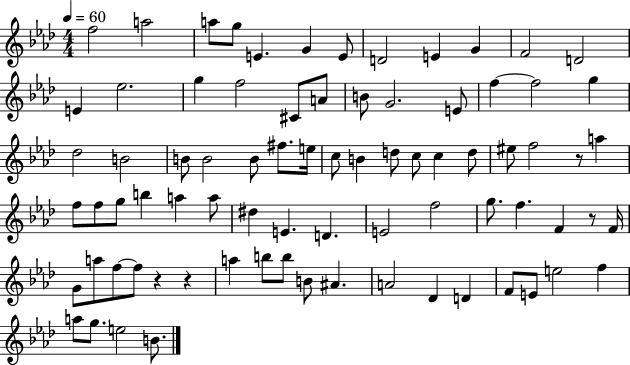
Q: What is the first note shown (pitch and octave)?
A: F5